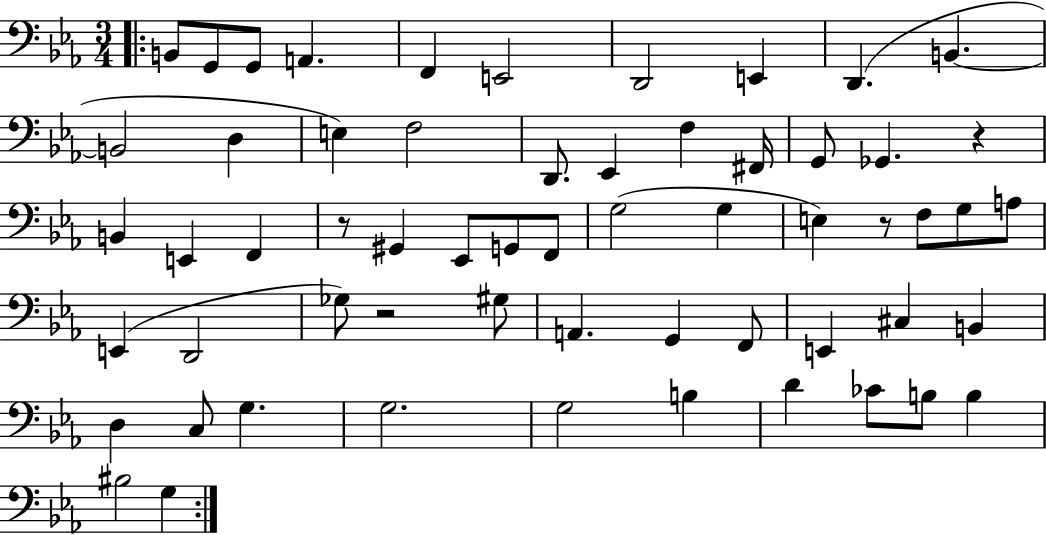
B2/e G2/e G2/e A2/q. F2/q E2/h D2/h E2/q D2/q. B2/q. B2/h D3/q E3/q F3/h D2/e. Eb2/q F3/q F#2/s G2/e Gb2/q. R/q B2/q E2/q F2/q R/e G#2/q Eb2/e G2/e F2/e G3/h G3/q E3/q R/e F3/e G3/e A3/e E2/q D2/h Gb3/e R/h G#3/e A2/q. G2/q F2/e E2/q C#3/q B2/q D3/q C3/e G3/q. G3/h. G3/h B3/q D4/q Cb4/e B3/e B3/q B#3/h G3/q